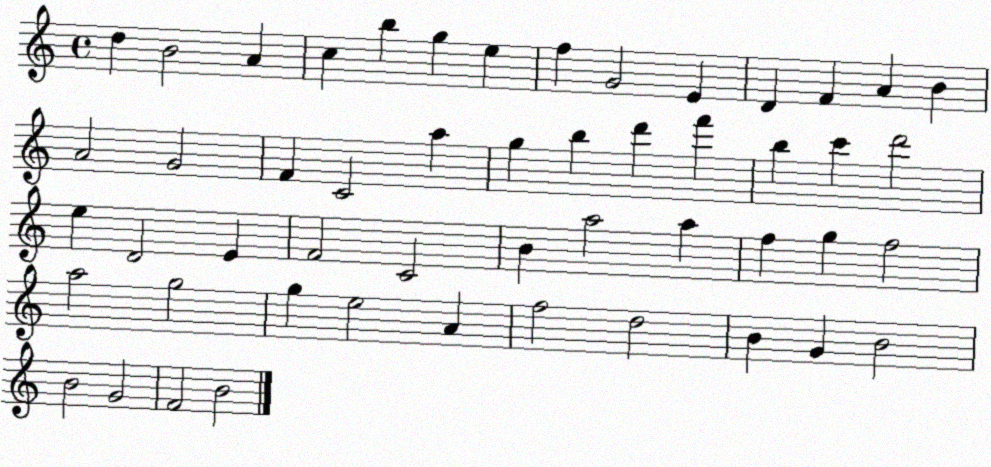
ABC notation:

X:1
T:
M:C
L:1/8
K:C
d2 B4 A2 | c2 b2 g2 e2 | f2 G4 E2 | D2 F2 A2 B2 |
A4 G4 | F2 C4 a2 | g2 b2 d'2 f'2 | b2 c'2 d'4 |
e2 D4 E2 | F4 C4 | B2 a4 a2 | f2 g2 f4 |
a4 g4 | g2 e4 A2 | f4 d4 | B2 G2 B4 |
B4 G4 | F4 B4 |]